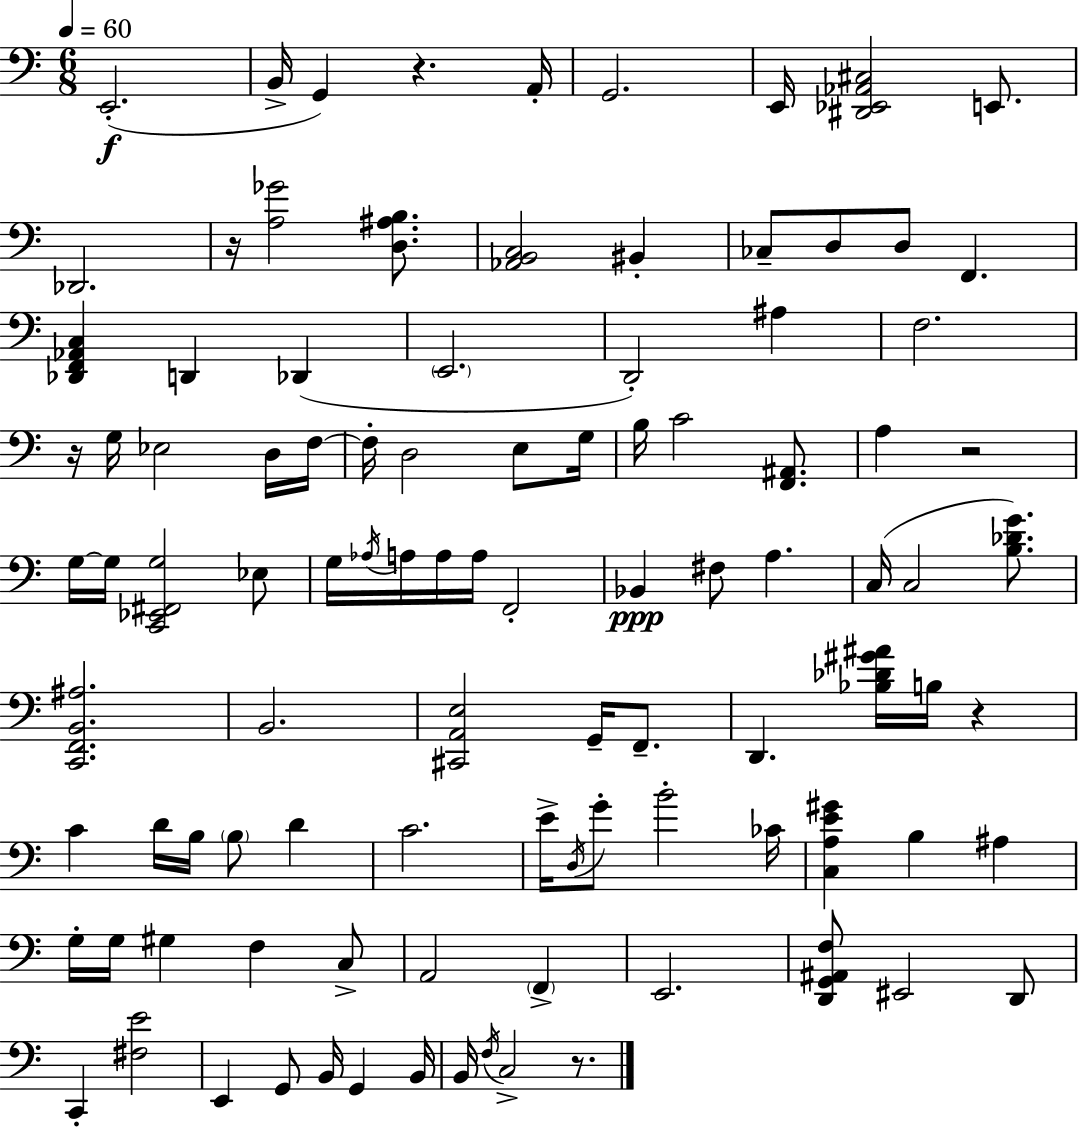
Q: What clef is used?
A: bass